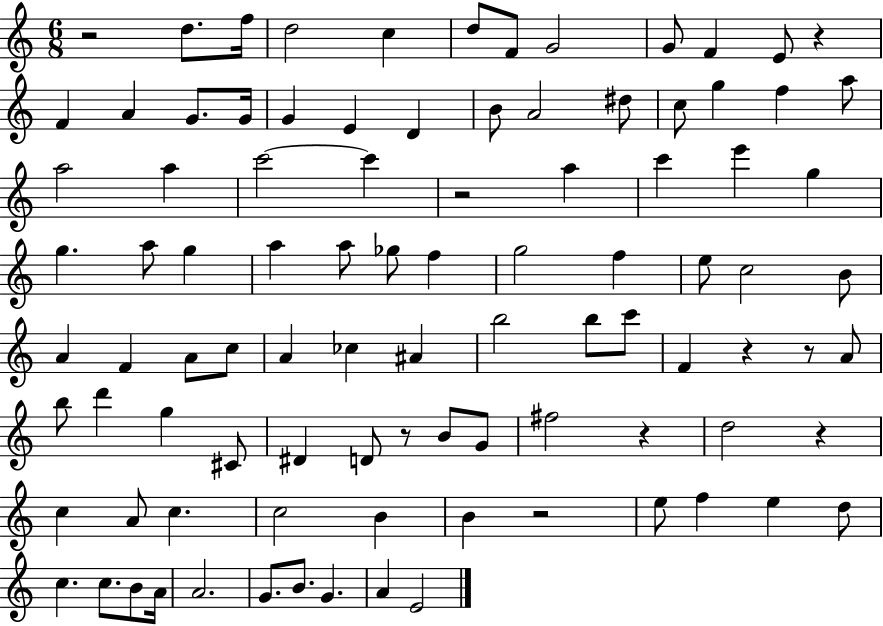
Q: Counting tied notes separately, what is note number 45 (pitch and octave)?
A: A4